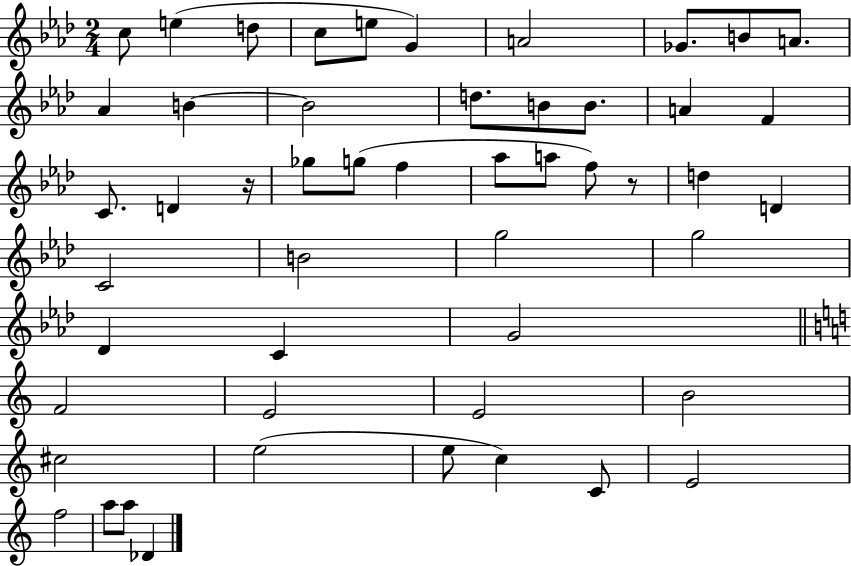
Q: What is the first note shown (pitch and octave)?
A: C5